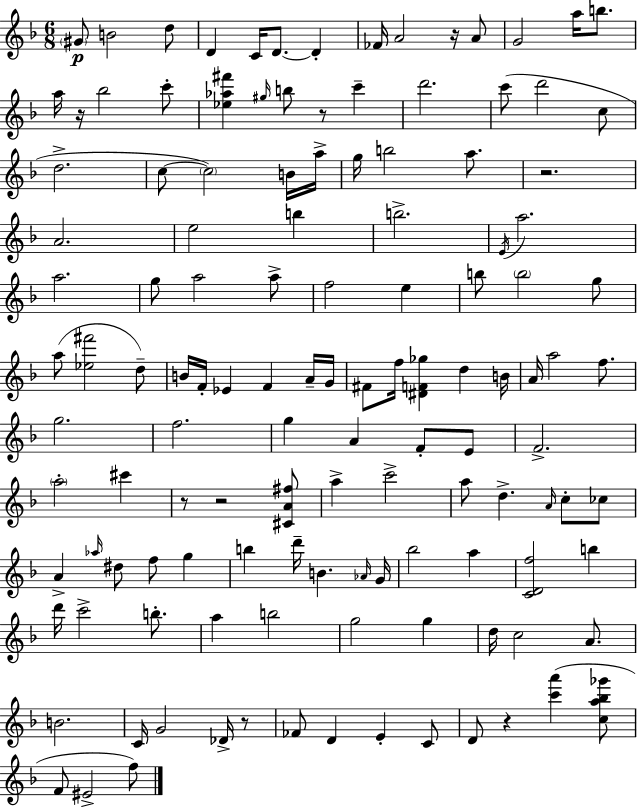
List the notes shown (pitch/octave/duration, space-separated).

G#4/e B4/h D5/e D4/q C4/s D4/e. D4/q Fb4/s A4/h R/s A4/e G4/h A5/s B5/e. A5/s R/s Bb5/h C6/e [Eb5,Ab5,F#6]/q {G#5/s} B5/e R/e C6/q D6/h. C6/e D6/h C5/e D5/h. C5/e C5/h B4/s A5/s G5/s B5/h A5/e. R/h. A4/h. E5/h B5/q B5/h. {E4/s} A5/h. A5/h. G5/e A5/h A5/e F5/h E5/q B5/e B5/h G5/e A5/e [Eb5,F#6]/h D5/e B4/s F4/s Eb4/q F4/q A4/s G4/s F#4/e F5/s [D#4,F4,Gb5]/q D5/q B4/s A4/s A5/h F5/e. G5/h. F5/h. G5/q A4/q F4/e E4/e F4/h. A5/h C#6/q R/e R/h [C#4,A4,F#5]/e A5/q C6/h A5/e D5/q. {A4/s} C5/e Cb5/e A4/q {Ab5/s} D#5/e F5/e G5/q B5/q D6/s B4/q. {Ab4/s} G4/s Bb5/h A5/q [C4,D4,F5]/h B5/q D6/s C6/h B5/e. A5/q B5/h G5/h G5/q D5/s C5/h A4/e. B4/h. C4/s G4/h Db4/s R/e Fb4/e D4/q E4/q C4/e D4/e R/q [C6,A6]/q [C5,A5,Bb5,Gb6]/e F4/e E#4/h F5/e